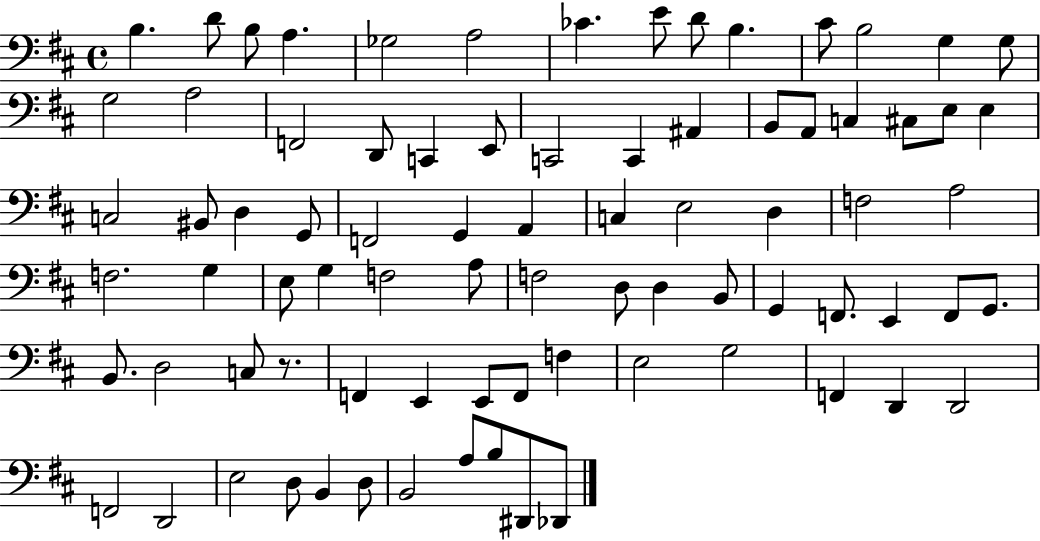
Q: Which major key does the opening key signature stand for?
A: D major